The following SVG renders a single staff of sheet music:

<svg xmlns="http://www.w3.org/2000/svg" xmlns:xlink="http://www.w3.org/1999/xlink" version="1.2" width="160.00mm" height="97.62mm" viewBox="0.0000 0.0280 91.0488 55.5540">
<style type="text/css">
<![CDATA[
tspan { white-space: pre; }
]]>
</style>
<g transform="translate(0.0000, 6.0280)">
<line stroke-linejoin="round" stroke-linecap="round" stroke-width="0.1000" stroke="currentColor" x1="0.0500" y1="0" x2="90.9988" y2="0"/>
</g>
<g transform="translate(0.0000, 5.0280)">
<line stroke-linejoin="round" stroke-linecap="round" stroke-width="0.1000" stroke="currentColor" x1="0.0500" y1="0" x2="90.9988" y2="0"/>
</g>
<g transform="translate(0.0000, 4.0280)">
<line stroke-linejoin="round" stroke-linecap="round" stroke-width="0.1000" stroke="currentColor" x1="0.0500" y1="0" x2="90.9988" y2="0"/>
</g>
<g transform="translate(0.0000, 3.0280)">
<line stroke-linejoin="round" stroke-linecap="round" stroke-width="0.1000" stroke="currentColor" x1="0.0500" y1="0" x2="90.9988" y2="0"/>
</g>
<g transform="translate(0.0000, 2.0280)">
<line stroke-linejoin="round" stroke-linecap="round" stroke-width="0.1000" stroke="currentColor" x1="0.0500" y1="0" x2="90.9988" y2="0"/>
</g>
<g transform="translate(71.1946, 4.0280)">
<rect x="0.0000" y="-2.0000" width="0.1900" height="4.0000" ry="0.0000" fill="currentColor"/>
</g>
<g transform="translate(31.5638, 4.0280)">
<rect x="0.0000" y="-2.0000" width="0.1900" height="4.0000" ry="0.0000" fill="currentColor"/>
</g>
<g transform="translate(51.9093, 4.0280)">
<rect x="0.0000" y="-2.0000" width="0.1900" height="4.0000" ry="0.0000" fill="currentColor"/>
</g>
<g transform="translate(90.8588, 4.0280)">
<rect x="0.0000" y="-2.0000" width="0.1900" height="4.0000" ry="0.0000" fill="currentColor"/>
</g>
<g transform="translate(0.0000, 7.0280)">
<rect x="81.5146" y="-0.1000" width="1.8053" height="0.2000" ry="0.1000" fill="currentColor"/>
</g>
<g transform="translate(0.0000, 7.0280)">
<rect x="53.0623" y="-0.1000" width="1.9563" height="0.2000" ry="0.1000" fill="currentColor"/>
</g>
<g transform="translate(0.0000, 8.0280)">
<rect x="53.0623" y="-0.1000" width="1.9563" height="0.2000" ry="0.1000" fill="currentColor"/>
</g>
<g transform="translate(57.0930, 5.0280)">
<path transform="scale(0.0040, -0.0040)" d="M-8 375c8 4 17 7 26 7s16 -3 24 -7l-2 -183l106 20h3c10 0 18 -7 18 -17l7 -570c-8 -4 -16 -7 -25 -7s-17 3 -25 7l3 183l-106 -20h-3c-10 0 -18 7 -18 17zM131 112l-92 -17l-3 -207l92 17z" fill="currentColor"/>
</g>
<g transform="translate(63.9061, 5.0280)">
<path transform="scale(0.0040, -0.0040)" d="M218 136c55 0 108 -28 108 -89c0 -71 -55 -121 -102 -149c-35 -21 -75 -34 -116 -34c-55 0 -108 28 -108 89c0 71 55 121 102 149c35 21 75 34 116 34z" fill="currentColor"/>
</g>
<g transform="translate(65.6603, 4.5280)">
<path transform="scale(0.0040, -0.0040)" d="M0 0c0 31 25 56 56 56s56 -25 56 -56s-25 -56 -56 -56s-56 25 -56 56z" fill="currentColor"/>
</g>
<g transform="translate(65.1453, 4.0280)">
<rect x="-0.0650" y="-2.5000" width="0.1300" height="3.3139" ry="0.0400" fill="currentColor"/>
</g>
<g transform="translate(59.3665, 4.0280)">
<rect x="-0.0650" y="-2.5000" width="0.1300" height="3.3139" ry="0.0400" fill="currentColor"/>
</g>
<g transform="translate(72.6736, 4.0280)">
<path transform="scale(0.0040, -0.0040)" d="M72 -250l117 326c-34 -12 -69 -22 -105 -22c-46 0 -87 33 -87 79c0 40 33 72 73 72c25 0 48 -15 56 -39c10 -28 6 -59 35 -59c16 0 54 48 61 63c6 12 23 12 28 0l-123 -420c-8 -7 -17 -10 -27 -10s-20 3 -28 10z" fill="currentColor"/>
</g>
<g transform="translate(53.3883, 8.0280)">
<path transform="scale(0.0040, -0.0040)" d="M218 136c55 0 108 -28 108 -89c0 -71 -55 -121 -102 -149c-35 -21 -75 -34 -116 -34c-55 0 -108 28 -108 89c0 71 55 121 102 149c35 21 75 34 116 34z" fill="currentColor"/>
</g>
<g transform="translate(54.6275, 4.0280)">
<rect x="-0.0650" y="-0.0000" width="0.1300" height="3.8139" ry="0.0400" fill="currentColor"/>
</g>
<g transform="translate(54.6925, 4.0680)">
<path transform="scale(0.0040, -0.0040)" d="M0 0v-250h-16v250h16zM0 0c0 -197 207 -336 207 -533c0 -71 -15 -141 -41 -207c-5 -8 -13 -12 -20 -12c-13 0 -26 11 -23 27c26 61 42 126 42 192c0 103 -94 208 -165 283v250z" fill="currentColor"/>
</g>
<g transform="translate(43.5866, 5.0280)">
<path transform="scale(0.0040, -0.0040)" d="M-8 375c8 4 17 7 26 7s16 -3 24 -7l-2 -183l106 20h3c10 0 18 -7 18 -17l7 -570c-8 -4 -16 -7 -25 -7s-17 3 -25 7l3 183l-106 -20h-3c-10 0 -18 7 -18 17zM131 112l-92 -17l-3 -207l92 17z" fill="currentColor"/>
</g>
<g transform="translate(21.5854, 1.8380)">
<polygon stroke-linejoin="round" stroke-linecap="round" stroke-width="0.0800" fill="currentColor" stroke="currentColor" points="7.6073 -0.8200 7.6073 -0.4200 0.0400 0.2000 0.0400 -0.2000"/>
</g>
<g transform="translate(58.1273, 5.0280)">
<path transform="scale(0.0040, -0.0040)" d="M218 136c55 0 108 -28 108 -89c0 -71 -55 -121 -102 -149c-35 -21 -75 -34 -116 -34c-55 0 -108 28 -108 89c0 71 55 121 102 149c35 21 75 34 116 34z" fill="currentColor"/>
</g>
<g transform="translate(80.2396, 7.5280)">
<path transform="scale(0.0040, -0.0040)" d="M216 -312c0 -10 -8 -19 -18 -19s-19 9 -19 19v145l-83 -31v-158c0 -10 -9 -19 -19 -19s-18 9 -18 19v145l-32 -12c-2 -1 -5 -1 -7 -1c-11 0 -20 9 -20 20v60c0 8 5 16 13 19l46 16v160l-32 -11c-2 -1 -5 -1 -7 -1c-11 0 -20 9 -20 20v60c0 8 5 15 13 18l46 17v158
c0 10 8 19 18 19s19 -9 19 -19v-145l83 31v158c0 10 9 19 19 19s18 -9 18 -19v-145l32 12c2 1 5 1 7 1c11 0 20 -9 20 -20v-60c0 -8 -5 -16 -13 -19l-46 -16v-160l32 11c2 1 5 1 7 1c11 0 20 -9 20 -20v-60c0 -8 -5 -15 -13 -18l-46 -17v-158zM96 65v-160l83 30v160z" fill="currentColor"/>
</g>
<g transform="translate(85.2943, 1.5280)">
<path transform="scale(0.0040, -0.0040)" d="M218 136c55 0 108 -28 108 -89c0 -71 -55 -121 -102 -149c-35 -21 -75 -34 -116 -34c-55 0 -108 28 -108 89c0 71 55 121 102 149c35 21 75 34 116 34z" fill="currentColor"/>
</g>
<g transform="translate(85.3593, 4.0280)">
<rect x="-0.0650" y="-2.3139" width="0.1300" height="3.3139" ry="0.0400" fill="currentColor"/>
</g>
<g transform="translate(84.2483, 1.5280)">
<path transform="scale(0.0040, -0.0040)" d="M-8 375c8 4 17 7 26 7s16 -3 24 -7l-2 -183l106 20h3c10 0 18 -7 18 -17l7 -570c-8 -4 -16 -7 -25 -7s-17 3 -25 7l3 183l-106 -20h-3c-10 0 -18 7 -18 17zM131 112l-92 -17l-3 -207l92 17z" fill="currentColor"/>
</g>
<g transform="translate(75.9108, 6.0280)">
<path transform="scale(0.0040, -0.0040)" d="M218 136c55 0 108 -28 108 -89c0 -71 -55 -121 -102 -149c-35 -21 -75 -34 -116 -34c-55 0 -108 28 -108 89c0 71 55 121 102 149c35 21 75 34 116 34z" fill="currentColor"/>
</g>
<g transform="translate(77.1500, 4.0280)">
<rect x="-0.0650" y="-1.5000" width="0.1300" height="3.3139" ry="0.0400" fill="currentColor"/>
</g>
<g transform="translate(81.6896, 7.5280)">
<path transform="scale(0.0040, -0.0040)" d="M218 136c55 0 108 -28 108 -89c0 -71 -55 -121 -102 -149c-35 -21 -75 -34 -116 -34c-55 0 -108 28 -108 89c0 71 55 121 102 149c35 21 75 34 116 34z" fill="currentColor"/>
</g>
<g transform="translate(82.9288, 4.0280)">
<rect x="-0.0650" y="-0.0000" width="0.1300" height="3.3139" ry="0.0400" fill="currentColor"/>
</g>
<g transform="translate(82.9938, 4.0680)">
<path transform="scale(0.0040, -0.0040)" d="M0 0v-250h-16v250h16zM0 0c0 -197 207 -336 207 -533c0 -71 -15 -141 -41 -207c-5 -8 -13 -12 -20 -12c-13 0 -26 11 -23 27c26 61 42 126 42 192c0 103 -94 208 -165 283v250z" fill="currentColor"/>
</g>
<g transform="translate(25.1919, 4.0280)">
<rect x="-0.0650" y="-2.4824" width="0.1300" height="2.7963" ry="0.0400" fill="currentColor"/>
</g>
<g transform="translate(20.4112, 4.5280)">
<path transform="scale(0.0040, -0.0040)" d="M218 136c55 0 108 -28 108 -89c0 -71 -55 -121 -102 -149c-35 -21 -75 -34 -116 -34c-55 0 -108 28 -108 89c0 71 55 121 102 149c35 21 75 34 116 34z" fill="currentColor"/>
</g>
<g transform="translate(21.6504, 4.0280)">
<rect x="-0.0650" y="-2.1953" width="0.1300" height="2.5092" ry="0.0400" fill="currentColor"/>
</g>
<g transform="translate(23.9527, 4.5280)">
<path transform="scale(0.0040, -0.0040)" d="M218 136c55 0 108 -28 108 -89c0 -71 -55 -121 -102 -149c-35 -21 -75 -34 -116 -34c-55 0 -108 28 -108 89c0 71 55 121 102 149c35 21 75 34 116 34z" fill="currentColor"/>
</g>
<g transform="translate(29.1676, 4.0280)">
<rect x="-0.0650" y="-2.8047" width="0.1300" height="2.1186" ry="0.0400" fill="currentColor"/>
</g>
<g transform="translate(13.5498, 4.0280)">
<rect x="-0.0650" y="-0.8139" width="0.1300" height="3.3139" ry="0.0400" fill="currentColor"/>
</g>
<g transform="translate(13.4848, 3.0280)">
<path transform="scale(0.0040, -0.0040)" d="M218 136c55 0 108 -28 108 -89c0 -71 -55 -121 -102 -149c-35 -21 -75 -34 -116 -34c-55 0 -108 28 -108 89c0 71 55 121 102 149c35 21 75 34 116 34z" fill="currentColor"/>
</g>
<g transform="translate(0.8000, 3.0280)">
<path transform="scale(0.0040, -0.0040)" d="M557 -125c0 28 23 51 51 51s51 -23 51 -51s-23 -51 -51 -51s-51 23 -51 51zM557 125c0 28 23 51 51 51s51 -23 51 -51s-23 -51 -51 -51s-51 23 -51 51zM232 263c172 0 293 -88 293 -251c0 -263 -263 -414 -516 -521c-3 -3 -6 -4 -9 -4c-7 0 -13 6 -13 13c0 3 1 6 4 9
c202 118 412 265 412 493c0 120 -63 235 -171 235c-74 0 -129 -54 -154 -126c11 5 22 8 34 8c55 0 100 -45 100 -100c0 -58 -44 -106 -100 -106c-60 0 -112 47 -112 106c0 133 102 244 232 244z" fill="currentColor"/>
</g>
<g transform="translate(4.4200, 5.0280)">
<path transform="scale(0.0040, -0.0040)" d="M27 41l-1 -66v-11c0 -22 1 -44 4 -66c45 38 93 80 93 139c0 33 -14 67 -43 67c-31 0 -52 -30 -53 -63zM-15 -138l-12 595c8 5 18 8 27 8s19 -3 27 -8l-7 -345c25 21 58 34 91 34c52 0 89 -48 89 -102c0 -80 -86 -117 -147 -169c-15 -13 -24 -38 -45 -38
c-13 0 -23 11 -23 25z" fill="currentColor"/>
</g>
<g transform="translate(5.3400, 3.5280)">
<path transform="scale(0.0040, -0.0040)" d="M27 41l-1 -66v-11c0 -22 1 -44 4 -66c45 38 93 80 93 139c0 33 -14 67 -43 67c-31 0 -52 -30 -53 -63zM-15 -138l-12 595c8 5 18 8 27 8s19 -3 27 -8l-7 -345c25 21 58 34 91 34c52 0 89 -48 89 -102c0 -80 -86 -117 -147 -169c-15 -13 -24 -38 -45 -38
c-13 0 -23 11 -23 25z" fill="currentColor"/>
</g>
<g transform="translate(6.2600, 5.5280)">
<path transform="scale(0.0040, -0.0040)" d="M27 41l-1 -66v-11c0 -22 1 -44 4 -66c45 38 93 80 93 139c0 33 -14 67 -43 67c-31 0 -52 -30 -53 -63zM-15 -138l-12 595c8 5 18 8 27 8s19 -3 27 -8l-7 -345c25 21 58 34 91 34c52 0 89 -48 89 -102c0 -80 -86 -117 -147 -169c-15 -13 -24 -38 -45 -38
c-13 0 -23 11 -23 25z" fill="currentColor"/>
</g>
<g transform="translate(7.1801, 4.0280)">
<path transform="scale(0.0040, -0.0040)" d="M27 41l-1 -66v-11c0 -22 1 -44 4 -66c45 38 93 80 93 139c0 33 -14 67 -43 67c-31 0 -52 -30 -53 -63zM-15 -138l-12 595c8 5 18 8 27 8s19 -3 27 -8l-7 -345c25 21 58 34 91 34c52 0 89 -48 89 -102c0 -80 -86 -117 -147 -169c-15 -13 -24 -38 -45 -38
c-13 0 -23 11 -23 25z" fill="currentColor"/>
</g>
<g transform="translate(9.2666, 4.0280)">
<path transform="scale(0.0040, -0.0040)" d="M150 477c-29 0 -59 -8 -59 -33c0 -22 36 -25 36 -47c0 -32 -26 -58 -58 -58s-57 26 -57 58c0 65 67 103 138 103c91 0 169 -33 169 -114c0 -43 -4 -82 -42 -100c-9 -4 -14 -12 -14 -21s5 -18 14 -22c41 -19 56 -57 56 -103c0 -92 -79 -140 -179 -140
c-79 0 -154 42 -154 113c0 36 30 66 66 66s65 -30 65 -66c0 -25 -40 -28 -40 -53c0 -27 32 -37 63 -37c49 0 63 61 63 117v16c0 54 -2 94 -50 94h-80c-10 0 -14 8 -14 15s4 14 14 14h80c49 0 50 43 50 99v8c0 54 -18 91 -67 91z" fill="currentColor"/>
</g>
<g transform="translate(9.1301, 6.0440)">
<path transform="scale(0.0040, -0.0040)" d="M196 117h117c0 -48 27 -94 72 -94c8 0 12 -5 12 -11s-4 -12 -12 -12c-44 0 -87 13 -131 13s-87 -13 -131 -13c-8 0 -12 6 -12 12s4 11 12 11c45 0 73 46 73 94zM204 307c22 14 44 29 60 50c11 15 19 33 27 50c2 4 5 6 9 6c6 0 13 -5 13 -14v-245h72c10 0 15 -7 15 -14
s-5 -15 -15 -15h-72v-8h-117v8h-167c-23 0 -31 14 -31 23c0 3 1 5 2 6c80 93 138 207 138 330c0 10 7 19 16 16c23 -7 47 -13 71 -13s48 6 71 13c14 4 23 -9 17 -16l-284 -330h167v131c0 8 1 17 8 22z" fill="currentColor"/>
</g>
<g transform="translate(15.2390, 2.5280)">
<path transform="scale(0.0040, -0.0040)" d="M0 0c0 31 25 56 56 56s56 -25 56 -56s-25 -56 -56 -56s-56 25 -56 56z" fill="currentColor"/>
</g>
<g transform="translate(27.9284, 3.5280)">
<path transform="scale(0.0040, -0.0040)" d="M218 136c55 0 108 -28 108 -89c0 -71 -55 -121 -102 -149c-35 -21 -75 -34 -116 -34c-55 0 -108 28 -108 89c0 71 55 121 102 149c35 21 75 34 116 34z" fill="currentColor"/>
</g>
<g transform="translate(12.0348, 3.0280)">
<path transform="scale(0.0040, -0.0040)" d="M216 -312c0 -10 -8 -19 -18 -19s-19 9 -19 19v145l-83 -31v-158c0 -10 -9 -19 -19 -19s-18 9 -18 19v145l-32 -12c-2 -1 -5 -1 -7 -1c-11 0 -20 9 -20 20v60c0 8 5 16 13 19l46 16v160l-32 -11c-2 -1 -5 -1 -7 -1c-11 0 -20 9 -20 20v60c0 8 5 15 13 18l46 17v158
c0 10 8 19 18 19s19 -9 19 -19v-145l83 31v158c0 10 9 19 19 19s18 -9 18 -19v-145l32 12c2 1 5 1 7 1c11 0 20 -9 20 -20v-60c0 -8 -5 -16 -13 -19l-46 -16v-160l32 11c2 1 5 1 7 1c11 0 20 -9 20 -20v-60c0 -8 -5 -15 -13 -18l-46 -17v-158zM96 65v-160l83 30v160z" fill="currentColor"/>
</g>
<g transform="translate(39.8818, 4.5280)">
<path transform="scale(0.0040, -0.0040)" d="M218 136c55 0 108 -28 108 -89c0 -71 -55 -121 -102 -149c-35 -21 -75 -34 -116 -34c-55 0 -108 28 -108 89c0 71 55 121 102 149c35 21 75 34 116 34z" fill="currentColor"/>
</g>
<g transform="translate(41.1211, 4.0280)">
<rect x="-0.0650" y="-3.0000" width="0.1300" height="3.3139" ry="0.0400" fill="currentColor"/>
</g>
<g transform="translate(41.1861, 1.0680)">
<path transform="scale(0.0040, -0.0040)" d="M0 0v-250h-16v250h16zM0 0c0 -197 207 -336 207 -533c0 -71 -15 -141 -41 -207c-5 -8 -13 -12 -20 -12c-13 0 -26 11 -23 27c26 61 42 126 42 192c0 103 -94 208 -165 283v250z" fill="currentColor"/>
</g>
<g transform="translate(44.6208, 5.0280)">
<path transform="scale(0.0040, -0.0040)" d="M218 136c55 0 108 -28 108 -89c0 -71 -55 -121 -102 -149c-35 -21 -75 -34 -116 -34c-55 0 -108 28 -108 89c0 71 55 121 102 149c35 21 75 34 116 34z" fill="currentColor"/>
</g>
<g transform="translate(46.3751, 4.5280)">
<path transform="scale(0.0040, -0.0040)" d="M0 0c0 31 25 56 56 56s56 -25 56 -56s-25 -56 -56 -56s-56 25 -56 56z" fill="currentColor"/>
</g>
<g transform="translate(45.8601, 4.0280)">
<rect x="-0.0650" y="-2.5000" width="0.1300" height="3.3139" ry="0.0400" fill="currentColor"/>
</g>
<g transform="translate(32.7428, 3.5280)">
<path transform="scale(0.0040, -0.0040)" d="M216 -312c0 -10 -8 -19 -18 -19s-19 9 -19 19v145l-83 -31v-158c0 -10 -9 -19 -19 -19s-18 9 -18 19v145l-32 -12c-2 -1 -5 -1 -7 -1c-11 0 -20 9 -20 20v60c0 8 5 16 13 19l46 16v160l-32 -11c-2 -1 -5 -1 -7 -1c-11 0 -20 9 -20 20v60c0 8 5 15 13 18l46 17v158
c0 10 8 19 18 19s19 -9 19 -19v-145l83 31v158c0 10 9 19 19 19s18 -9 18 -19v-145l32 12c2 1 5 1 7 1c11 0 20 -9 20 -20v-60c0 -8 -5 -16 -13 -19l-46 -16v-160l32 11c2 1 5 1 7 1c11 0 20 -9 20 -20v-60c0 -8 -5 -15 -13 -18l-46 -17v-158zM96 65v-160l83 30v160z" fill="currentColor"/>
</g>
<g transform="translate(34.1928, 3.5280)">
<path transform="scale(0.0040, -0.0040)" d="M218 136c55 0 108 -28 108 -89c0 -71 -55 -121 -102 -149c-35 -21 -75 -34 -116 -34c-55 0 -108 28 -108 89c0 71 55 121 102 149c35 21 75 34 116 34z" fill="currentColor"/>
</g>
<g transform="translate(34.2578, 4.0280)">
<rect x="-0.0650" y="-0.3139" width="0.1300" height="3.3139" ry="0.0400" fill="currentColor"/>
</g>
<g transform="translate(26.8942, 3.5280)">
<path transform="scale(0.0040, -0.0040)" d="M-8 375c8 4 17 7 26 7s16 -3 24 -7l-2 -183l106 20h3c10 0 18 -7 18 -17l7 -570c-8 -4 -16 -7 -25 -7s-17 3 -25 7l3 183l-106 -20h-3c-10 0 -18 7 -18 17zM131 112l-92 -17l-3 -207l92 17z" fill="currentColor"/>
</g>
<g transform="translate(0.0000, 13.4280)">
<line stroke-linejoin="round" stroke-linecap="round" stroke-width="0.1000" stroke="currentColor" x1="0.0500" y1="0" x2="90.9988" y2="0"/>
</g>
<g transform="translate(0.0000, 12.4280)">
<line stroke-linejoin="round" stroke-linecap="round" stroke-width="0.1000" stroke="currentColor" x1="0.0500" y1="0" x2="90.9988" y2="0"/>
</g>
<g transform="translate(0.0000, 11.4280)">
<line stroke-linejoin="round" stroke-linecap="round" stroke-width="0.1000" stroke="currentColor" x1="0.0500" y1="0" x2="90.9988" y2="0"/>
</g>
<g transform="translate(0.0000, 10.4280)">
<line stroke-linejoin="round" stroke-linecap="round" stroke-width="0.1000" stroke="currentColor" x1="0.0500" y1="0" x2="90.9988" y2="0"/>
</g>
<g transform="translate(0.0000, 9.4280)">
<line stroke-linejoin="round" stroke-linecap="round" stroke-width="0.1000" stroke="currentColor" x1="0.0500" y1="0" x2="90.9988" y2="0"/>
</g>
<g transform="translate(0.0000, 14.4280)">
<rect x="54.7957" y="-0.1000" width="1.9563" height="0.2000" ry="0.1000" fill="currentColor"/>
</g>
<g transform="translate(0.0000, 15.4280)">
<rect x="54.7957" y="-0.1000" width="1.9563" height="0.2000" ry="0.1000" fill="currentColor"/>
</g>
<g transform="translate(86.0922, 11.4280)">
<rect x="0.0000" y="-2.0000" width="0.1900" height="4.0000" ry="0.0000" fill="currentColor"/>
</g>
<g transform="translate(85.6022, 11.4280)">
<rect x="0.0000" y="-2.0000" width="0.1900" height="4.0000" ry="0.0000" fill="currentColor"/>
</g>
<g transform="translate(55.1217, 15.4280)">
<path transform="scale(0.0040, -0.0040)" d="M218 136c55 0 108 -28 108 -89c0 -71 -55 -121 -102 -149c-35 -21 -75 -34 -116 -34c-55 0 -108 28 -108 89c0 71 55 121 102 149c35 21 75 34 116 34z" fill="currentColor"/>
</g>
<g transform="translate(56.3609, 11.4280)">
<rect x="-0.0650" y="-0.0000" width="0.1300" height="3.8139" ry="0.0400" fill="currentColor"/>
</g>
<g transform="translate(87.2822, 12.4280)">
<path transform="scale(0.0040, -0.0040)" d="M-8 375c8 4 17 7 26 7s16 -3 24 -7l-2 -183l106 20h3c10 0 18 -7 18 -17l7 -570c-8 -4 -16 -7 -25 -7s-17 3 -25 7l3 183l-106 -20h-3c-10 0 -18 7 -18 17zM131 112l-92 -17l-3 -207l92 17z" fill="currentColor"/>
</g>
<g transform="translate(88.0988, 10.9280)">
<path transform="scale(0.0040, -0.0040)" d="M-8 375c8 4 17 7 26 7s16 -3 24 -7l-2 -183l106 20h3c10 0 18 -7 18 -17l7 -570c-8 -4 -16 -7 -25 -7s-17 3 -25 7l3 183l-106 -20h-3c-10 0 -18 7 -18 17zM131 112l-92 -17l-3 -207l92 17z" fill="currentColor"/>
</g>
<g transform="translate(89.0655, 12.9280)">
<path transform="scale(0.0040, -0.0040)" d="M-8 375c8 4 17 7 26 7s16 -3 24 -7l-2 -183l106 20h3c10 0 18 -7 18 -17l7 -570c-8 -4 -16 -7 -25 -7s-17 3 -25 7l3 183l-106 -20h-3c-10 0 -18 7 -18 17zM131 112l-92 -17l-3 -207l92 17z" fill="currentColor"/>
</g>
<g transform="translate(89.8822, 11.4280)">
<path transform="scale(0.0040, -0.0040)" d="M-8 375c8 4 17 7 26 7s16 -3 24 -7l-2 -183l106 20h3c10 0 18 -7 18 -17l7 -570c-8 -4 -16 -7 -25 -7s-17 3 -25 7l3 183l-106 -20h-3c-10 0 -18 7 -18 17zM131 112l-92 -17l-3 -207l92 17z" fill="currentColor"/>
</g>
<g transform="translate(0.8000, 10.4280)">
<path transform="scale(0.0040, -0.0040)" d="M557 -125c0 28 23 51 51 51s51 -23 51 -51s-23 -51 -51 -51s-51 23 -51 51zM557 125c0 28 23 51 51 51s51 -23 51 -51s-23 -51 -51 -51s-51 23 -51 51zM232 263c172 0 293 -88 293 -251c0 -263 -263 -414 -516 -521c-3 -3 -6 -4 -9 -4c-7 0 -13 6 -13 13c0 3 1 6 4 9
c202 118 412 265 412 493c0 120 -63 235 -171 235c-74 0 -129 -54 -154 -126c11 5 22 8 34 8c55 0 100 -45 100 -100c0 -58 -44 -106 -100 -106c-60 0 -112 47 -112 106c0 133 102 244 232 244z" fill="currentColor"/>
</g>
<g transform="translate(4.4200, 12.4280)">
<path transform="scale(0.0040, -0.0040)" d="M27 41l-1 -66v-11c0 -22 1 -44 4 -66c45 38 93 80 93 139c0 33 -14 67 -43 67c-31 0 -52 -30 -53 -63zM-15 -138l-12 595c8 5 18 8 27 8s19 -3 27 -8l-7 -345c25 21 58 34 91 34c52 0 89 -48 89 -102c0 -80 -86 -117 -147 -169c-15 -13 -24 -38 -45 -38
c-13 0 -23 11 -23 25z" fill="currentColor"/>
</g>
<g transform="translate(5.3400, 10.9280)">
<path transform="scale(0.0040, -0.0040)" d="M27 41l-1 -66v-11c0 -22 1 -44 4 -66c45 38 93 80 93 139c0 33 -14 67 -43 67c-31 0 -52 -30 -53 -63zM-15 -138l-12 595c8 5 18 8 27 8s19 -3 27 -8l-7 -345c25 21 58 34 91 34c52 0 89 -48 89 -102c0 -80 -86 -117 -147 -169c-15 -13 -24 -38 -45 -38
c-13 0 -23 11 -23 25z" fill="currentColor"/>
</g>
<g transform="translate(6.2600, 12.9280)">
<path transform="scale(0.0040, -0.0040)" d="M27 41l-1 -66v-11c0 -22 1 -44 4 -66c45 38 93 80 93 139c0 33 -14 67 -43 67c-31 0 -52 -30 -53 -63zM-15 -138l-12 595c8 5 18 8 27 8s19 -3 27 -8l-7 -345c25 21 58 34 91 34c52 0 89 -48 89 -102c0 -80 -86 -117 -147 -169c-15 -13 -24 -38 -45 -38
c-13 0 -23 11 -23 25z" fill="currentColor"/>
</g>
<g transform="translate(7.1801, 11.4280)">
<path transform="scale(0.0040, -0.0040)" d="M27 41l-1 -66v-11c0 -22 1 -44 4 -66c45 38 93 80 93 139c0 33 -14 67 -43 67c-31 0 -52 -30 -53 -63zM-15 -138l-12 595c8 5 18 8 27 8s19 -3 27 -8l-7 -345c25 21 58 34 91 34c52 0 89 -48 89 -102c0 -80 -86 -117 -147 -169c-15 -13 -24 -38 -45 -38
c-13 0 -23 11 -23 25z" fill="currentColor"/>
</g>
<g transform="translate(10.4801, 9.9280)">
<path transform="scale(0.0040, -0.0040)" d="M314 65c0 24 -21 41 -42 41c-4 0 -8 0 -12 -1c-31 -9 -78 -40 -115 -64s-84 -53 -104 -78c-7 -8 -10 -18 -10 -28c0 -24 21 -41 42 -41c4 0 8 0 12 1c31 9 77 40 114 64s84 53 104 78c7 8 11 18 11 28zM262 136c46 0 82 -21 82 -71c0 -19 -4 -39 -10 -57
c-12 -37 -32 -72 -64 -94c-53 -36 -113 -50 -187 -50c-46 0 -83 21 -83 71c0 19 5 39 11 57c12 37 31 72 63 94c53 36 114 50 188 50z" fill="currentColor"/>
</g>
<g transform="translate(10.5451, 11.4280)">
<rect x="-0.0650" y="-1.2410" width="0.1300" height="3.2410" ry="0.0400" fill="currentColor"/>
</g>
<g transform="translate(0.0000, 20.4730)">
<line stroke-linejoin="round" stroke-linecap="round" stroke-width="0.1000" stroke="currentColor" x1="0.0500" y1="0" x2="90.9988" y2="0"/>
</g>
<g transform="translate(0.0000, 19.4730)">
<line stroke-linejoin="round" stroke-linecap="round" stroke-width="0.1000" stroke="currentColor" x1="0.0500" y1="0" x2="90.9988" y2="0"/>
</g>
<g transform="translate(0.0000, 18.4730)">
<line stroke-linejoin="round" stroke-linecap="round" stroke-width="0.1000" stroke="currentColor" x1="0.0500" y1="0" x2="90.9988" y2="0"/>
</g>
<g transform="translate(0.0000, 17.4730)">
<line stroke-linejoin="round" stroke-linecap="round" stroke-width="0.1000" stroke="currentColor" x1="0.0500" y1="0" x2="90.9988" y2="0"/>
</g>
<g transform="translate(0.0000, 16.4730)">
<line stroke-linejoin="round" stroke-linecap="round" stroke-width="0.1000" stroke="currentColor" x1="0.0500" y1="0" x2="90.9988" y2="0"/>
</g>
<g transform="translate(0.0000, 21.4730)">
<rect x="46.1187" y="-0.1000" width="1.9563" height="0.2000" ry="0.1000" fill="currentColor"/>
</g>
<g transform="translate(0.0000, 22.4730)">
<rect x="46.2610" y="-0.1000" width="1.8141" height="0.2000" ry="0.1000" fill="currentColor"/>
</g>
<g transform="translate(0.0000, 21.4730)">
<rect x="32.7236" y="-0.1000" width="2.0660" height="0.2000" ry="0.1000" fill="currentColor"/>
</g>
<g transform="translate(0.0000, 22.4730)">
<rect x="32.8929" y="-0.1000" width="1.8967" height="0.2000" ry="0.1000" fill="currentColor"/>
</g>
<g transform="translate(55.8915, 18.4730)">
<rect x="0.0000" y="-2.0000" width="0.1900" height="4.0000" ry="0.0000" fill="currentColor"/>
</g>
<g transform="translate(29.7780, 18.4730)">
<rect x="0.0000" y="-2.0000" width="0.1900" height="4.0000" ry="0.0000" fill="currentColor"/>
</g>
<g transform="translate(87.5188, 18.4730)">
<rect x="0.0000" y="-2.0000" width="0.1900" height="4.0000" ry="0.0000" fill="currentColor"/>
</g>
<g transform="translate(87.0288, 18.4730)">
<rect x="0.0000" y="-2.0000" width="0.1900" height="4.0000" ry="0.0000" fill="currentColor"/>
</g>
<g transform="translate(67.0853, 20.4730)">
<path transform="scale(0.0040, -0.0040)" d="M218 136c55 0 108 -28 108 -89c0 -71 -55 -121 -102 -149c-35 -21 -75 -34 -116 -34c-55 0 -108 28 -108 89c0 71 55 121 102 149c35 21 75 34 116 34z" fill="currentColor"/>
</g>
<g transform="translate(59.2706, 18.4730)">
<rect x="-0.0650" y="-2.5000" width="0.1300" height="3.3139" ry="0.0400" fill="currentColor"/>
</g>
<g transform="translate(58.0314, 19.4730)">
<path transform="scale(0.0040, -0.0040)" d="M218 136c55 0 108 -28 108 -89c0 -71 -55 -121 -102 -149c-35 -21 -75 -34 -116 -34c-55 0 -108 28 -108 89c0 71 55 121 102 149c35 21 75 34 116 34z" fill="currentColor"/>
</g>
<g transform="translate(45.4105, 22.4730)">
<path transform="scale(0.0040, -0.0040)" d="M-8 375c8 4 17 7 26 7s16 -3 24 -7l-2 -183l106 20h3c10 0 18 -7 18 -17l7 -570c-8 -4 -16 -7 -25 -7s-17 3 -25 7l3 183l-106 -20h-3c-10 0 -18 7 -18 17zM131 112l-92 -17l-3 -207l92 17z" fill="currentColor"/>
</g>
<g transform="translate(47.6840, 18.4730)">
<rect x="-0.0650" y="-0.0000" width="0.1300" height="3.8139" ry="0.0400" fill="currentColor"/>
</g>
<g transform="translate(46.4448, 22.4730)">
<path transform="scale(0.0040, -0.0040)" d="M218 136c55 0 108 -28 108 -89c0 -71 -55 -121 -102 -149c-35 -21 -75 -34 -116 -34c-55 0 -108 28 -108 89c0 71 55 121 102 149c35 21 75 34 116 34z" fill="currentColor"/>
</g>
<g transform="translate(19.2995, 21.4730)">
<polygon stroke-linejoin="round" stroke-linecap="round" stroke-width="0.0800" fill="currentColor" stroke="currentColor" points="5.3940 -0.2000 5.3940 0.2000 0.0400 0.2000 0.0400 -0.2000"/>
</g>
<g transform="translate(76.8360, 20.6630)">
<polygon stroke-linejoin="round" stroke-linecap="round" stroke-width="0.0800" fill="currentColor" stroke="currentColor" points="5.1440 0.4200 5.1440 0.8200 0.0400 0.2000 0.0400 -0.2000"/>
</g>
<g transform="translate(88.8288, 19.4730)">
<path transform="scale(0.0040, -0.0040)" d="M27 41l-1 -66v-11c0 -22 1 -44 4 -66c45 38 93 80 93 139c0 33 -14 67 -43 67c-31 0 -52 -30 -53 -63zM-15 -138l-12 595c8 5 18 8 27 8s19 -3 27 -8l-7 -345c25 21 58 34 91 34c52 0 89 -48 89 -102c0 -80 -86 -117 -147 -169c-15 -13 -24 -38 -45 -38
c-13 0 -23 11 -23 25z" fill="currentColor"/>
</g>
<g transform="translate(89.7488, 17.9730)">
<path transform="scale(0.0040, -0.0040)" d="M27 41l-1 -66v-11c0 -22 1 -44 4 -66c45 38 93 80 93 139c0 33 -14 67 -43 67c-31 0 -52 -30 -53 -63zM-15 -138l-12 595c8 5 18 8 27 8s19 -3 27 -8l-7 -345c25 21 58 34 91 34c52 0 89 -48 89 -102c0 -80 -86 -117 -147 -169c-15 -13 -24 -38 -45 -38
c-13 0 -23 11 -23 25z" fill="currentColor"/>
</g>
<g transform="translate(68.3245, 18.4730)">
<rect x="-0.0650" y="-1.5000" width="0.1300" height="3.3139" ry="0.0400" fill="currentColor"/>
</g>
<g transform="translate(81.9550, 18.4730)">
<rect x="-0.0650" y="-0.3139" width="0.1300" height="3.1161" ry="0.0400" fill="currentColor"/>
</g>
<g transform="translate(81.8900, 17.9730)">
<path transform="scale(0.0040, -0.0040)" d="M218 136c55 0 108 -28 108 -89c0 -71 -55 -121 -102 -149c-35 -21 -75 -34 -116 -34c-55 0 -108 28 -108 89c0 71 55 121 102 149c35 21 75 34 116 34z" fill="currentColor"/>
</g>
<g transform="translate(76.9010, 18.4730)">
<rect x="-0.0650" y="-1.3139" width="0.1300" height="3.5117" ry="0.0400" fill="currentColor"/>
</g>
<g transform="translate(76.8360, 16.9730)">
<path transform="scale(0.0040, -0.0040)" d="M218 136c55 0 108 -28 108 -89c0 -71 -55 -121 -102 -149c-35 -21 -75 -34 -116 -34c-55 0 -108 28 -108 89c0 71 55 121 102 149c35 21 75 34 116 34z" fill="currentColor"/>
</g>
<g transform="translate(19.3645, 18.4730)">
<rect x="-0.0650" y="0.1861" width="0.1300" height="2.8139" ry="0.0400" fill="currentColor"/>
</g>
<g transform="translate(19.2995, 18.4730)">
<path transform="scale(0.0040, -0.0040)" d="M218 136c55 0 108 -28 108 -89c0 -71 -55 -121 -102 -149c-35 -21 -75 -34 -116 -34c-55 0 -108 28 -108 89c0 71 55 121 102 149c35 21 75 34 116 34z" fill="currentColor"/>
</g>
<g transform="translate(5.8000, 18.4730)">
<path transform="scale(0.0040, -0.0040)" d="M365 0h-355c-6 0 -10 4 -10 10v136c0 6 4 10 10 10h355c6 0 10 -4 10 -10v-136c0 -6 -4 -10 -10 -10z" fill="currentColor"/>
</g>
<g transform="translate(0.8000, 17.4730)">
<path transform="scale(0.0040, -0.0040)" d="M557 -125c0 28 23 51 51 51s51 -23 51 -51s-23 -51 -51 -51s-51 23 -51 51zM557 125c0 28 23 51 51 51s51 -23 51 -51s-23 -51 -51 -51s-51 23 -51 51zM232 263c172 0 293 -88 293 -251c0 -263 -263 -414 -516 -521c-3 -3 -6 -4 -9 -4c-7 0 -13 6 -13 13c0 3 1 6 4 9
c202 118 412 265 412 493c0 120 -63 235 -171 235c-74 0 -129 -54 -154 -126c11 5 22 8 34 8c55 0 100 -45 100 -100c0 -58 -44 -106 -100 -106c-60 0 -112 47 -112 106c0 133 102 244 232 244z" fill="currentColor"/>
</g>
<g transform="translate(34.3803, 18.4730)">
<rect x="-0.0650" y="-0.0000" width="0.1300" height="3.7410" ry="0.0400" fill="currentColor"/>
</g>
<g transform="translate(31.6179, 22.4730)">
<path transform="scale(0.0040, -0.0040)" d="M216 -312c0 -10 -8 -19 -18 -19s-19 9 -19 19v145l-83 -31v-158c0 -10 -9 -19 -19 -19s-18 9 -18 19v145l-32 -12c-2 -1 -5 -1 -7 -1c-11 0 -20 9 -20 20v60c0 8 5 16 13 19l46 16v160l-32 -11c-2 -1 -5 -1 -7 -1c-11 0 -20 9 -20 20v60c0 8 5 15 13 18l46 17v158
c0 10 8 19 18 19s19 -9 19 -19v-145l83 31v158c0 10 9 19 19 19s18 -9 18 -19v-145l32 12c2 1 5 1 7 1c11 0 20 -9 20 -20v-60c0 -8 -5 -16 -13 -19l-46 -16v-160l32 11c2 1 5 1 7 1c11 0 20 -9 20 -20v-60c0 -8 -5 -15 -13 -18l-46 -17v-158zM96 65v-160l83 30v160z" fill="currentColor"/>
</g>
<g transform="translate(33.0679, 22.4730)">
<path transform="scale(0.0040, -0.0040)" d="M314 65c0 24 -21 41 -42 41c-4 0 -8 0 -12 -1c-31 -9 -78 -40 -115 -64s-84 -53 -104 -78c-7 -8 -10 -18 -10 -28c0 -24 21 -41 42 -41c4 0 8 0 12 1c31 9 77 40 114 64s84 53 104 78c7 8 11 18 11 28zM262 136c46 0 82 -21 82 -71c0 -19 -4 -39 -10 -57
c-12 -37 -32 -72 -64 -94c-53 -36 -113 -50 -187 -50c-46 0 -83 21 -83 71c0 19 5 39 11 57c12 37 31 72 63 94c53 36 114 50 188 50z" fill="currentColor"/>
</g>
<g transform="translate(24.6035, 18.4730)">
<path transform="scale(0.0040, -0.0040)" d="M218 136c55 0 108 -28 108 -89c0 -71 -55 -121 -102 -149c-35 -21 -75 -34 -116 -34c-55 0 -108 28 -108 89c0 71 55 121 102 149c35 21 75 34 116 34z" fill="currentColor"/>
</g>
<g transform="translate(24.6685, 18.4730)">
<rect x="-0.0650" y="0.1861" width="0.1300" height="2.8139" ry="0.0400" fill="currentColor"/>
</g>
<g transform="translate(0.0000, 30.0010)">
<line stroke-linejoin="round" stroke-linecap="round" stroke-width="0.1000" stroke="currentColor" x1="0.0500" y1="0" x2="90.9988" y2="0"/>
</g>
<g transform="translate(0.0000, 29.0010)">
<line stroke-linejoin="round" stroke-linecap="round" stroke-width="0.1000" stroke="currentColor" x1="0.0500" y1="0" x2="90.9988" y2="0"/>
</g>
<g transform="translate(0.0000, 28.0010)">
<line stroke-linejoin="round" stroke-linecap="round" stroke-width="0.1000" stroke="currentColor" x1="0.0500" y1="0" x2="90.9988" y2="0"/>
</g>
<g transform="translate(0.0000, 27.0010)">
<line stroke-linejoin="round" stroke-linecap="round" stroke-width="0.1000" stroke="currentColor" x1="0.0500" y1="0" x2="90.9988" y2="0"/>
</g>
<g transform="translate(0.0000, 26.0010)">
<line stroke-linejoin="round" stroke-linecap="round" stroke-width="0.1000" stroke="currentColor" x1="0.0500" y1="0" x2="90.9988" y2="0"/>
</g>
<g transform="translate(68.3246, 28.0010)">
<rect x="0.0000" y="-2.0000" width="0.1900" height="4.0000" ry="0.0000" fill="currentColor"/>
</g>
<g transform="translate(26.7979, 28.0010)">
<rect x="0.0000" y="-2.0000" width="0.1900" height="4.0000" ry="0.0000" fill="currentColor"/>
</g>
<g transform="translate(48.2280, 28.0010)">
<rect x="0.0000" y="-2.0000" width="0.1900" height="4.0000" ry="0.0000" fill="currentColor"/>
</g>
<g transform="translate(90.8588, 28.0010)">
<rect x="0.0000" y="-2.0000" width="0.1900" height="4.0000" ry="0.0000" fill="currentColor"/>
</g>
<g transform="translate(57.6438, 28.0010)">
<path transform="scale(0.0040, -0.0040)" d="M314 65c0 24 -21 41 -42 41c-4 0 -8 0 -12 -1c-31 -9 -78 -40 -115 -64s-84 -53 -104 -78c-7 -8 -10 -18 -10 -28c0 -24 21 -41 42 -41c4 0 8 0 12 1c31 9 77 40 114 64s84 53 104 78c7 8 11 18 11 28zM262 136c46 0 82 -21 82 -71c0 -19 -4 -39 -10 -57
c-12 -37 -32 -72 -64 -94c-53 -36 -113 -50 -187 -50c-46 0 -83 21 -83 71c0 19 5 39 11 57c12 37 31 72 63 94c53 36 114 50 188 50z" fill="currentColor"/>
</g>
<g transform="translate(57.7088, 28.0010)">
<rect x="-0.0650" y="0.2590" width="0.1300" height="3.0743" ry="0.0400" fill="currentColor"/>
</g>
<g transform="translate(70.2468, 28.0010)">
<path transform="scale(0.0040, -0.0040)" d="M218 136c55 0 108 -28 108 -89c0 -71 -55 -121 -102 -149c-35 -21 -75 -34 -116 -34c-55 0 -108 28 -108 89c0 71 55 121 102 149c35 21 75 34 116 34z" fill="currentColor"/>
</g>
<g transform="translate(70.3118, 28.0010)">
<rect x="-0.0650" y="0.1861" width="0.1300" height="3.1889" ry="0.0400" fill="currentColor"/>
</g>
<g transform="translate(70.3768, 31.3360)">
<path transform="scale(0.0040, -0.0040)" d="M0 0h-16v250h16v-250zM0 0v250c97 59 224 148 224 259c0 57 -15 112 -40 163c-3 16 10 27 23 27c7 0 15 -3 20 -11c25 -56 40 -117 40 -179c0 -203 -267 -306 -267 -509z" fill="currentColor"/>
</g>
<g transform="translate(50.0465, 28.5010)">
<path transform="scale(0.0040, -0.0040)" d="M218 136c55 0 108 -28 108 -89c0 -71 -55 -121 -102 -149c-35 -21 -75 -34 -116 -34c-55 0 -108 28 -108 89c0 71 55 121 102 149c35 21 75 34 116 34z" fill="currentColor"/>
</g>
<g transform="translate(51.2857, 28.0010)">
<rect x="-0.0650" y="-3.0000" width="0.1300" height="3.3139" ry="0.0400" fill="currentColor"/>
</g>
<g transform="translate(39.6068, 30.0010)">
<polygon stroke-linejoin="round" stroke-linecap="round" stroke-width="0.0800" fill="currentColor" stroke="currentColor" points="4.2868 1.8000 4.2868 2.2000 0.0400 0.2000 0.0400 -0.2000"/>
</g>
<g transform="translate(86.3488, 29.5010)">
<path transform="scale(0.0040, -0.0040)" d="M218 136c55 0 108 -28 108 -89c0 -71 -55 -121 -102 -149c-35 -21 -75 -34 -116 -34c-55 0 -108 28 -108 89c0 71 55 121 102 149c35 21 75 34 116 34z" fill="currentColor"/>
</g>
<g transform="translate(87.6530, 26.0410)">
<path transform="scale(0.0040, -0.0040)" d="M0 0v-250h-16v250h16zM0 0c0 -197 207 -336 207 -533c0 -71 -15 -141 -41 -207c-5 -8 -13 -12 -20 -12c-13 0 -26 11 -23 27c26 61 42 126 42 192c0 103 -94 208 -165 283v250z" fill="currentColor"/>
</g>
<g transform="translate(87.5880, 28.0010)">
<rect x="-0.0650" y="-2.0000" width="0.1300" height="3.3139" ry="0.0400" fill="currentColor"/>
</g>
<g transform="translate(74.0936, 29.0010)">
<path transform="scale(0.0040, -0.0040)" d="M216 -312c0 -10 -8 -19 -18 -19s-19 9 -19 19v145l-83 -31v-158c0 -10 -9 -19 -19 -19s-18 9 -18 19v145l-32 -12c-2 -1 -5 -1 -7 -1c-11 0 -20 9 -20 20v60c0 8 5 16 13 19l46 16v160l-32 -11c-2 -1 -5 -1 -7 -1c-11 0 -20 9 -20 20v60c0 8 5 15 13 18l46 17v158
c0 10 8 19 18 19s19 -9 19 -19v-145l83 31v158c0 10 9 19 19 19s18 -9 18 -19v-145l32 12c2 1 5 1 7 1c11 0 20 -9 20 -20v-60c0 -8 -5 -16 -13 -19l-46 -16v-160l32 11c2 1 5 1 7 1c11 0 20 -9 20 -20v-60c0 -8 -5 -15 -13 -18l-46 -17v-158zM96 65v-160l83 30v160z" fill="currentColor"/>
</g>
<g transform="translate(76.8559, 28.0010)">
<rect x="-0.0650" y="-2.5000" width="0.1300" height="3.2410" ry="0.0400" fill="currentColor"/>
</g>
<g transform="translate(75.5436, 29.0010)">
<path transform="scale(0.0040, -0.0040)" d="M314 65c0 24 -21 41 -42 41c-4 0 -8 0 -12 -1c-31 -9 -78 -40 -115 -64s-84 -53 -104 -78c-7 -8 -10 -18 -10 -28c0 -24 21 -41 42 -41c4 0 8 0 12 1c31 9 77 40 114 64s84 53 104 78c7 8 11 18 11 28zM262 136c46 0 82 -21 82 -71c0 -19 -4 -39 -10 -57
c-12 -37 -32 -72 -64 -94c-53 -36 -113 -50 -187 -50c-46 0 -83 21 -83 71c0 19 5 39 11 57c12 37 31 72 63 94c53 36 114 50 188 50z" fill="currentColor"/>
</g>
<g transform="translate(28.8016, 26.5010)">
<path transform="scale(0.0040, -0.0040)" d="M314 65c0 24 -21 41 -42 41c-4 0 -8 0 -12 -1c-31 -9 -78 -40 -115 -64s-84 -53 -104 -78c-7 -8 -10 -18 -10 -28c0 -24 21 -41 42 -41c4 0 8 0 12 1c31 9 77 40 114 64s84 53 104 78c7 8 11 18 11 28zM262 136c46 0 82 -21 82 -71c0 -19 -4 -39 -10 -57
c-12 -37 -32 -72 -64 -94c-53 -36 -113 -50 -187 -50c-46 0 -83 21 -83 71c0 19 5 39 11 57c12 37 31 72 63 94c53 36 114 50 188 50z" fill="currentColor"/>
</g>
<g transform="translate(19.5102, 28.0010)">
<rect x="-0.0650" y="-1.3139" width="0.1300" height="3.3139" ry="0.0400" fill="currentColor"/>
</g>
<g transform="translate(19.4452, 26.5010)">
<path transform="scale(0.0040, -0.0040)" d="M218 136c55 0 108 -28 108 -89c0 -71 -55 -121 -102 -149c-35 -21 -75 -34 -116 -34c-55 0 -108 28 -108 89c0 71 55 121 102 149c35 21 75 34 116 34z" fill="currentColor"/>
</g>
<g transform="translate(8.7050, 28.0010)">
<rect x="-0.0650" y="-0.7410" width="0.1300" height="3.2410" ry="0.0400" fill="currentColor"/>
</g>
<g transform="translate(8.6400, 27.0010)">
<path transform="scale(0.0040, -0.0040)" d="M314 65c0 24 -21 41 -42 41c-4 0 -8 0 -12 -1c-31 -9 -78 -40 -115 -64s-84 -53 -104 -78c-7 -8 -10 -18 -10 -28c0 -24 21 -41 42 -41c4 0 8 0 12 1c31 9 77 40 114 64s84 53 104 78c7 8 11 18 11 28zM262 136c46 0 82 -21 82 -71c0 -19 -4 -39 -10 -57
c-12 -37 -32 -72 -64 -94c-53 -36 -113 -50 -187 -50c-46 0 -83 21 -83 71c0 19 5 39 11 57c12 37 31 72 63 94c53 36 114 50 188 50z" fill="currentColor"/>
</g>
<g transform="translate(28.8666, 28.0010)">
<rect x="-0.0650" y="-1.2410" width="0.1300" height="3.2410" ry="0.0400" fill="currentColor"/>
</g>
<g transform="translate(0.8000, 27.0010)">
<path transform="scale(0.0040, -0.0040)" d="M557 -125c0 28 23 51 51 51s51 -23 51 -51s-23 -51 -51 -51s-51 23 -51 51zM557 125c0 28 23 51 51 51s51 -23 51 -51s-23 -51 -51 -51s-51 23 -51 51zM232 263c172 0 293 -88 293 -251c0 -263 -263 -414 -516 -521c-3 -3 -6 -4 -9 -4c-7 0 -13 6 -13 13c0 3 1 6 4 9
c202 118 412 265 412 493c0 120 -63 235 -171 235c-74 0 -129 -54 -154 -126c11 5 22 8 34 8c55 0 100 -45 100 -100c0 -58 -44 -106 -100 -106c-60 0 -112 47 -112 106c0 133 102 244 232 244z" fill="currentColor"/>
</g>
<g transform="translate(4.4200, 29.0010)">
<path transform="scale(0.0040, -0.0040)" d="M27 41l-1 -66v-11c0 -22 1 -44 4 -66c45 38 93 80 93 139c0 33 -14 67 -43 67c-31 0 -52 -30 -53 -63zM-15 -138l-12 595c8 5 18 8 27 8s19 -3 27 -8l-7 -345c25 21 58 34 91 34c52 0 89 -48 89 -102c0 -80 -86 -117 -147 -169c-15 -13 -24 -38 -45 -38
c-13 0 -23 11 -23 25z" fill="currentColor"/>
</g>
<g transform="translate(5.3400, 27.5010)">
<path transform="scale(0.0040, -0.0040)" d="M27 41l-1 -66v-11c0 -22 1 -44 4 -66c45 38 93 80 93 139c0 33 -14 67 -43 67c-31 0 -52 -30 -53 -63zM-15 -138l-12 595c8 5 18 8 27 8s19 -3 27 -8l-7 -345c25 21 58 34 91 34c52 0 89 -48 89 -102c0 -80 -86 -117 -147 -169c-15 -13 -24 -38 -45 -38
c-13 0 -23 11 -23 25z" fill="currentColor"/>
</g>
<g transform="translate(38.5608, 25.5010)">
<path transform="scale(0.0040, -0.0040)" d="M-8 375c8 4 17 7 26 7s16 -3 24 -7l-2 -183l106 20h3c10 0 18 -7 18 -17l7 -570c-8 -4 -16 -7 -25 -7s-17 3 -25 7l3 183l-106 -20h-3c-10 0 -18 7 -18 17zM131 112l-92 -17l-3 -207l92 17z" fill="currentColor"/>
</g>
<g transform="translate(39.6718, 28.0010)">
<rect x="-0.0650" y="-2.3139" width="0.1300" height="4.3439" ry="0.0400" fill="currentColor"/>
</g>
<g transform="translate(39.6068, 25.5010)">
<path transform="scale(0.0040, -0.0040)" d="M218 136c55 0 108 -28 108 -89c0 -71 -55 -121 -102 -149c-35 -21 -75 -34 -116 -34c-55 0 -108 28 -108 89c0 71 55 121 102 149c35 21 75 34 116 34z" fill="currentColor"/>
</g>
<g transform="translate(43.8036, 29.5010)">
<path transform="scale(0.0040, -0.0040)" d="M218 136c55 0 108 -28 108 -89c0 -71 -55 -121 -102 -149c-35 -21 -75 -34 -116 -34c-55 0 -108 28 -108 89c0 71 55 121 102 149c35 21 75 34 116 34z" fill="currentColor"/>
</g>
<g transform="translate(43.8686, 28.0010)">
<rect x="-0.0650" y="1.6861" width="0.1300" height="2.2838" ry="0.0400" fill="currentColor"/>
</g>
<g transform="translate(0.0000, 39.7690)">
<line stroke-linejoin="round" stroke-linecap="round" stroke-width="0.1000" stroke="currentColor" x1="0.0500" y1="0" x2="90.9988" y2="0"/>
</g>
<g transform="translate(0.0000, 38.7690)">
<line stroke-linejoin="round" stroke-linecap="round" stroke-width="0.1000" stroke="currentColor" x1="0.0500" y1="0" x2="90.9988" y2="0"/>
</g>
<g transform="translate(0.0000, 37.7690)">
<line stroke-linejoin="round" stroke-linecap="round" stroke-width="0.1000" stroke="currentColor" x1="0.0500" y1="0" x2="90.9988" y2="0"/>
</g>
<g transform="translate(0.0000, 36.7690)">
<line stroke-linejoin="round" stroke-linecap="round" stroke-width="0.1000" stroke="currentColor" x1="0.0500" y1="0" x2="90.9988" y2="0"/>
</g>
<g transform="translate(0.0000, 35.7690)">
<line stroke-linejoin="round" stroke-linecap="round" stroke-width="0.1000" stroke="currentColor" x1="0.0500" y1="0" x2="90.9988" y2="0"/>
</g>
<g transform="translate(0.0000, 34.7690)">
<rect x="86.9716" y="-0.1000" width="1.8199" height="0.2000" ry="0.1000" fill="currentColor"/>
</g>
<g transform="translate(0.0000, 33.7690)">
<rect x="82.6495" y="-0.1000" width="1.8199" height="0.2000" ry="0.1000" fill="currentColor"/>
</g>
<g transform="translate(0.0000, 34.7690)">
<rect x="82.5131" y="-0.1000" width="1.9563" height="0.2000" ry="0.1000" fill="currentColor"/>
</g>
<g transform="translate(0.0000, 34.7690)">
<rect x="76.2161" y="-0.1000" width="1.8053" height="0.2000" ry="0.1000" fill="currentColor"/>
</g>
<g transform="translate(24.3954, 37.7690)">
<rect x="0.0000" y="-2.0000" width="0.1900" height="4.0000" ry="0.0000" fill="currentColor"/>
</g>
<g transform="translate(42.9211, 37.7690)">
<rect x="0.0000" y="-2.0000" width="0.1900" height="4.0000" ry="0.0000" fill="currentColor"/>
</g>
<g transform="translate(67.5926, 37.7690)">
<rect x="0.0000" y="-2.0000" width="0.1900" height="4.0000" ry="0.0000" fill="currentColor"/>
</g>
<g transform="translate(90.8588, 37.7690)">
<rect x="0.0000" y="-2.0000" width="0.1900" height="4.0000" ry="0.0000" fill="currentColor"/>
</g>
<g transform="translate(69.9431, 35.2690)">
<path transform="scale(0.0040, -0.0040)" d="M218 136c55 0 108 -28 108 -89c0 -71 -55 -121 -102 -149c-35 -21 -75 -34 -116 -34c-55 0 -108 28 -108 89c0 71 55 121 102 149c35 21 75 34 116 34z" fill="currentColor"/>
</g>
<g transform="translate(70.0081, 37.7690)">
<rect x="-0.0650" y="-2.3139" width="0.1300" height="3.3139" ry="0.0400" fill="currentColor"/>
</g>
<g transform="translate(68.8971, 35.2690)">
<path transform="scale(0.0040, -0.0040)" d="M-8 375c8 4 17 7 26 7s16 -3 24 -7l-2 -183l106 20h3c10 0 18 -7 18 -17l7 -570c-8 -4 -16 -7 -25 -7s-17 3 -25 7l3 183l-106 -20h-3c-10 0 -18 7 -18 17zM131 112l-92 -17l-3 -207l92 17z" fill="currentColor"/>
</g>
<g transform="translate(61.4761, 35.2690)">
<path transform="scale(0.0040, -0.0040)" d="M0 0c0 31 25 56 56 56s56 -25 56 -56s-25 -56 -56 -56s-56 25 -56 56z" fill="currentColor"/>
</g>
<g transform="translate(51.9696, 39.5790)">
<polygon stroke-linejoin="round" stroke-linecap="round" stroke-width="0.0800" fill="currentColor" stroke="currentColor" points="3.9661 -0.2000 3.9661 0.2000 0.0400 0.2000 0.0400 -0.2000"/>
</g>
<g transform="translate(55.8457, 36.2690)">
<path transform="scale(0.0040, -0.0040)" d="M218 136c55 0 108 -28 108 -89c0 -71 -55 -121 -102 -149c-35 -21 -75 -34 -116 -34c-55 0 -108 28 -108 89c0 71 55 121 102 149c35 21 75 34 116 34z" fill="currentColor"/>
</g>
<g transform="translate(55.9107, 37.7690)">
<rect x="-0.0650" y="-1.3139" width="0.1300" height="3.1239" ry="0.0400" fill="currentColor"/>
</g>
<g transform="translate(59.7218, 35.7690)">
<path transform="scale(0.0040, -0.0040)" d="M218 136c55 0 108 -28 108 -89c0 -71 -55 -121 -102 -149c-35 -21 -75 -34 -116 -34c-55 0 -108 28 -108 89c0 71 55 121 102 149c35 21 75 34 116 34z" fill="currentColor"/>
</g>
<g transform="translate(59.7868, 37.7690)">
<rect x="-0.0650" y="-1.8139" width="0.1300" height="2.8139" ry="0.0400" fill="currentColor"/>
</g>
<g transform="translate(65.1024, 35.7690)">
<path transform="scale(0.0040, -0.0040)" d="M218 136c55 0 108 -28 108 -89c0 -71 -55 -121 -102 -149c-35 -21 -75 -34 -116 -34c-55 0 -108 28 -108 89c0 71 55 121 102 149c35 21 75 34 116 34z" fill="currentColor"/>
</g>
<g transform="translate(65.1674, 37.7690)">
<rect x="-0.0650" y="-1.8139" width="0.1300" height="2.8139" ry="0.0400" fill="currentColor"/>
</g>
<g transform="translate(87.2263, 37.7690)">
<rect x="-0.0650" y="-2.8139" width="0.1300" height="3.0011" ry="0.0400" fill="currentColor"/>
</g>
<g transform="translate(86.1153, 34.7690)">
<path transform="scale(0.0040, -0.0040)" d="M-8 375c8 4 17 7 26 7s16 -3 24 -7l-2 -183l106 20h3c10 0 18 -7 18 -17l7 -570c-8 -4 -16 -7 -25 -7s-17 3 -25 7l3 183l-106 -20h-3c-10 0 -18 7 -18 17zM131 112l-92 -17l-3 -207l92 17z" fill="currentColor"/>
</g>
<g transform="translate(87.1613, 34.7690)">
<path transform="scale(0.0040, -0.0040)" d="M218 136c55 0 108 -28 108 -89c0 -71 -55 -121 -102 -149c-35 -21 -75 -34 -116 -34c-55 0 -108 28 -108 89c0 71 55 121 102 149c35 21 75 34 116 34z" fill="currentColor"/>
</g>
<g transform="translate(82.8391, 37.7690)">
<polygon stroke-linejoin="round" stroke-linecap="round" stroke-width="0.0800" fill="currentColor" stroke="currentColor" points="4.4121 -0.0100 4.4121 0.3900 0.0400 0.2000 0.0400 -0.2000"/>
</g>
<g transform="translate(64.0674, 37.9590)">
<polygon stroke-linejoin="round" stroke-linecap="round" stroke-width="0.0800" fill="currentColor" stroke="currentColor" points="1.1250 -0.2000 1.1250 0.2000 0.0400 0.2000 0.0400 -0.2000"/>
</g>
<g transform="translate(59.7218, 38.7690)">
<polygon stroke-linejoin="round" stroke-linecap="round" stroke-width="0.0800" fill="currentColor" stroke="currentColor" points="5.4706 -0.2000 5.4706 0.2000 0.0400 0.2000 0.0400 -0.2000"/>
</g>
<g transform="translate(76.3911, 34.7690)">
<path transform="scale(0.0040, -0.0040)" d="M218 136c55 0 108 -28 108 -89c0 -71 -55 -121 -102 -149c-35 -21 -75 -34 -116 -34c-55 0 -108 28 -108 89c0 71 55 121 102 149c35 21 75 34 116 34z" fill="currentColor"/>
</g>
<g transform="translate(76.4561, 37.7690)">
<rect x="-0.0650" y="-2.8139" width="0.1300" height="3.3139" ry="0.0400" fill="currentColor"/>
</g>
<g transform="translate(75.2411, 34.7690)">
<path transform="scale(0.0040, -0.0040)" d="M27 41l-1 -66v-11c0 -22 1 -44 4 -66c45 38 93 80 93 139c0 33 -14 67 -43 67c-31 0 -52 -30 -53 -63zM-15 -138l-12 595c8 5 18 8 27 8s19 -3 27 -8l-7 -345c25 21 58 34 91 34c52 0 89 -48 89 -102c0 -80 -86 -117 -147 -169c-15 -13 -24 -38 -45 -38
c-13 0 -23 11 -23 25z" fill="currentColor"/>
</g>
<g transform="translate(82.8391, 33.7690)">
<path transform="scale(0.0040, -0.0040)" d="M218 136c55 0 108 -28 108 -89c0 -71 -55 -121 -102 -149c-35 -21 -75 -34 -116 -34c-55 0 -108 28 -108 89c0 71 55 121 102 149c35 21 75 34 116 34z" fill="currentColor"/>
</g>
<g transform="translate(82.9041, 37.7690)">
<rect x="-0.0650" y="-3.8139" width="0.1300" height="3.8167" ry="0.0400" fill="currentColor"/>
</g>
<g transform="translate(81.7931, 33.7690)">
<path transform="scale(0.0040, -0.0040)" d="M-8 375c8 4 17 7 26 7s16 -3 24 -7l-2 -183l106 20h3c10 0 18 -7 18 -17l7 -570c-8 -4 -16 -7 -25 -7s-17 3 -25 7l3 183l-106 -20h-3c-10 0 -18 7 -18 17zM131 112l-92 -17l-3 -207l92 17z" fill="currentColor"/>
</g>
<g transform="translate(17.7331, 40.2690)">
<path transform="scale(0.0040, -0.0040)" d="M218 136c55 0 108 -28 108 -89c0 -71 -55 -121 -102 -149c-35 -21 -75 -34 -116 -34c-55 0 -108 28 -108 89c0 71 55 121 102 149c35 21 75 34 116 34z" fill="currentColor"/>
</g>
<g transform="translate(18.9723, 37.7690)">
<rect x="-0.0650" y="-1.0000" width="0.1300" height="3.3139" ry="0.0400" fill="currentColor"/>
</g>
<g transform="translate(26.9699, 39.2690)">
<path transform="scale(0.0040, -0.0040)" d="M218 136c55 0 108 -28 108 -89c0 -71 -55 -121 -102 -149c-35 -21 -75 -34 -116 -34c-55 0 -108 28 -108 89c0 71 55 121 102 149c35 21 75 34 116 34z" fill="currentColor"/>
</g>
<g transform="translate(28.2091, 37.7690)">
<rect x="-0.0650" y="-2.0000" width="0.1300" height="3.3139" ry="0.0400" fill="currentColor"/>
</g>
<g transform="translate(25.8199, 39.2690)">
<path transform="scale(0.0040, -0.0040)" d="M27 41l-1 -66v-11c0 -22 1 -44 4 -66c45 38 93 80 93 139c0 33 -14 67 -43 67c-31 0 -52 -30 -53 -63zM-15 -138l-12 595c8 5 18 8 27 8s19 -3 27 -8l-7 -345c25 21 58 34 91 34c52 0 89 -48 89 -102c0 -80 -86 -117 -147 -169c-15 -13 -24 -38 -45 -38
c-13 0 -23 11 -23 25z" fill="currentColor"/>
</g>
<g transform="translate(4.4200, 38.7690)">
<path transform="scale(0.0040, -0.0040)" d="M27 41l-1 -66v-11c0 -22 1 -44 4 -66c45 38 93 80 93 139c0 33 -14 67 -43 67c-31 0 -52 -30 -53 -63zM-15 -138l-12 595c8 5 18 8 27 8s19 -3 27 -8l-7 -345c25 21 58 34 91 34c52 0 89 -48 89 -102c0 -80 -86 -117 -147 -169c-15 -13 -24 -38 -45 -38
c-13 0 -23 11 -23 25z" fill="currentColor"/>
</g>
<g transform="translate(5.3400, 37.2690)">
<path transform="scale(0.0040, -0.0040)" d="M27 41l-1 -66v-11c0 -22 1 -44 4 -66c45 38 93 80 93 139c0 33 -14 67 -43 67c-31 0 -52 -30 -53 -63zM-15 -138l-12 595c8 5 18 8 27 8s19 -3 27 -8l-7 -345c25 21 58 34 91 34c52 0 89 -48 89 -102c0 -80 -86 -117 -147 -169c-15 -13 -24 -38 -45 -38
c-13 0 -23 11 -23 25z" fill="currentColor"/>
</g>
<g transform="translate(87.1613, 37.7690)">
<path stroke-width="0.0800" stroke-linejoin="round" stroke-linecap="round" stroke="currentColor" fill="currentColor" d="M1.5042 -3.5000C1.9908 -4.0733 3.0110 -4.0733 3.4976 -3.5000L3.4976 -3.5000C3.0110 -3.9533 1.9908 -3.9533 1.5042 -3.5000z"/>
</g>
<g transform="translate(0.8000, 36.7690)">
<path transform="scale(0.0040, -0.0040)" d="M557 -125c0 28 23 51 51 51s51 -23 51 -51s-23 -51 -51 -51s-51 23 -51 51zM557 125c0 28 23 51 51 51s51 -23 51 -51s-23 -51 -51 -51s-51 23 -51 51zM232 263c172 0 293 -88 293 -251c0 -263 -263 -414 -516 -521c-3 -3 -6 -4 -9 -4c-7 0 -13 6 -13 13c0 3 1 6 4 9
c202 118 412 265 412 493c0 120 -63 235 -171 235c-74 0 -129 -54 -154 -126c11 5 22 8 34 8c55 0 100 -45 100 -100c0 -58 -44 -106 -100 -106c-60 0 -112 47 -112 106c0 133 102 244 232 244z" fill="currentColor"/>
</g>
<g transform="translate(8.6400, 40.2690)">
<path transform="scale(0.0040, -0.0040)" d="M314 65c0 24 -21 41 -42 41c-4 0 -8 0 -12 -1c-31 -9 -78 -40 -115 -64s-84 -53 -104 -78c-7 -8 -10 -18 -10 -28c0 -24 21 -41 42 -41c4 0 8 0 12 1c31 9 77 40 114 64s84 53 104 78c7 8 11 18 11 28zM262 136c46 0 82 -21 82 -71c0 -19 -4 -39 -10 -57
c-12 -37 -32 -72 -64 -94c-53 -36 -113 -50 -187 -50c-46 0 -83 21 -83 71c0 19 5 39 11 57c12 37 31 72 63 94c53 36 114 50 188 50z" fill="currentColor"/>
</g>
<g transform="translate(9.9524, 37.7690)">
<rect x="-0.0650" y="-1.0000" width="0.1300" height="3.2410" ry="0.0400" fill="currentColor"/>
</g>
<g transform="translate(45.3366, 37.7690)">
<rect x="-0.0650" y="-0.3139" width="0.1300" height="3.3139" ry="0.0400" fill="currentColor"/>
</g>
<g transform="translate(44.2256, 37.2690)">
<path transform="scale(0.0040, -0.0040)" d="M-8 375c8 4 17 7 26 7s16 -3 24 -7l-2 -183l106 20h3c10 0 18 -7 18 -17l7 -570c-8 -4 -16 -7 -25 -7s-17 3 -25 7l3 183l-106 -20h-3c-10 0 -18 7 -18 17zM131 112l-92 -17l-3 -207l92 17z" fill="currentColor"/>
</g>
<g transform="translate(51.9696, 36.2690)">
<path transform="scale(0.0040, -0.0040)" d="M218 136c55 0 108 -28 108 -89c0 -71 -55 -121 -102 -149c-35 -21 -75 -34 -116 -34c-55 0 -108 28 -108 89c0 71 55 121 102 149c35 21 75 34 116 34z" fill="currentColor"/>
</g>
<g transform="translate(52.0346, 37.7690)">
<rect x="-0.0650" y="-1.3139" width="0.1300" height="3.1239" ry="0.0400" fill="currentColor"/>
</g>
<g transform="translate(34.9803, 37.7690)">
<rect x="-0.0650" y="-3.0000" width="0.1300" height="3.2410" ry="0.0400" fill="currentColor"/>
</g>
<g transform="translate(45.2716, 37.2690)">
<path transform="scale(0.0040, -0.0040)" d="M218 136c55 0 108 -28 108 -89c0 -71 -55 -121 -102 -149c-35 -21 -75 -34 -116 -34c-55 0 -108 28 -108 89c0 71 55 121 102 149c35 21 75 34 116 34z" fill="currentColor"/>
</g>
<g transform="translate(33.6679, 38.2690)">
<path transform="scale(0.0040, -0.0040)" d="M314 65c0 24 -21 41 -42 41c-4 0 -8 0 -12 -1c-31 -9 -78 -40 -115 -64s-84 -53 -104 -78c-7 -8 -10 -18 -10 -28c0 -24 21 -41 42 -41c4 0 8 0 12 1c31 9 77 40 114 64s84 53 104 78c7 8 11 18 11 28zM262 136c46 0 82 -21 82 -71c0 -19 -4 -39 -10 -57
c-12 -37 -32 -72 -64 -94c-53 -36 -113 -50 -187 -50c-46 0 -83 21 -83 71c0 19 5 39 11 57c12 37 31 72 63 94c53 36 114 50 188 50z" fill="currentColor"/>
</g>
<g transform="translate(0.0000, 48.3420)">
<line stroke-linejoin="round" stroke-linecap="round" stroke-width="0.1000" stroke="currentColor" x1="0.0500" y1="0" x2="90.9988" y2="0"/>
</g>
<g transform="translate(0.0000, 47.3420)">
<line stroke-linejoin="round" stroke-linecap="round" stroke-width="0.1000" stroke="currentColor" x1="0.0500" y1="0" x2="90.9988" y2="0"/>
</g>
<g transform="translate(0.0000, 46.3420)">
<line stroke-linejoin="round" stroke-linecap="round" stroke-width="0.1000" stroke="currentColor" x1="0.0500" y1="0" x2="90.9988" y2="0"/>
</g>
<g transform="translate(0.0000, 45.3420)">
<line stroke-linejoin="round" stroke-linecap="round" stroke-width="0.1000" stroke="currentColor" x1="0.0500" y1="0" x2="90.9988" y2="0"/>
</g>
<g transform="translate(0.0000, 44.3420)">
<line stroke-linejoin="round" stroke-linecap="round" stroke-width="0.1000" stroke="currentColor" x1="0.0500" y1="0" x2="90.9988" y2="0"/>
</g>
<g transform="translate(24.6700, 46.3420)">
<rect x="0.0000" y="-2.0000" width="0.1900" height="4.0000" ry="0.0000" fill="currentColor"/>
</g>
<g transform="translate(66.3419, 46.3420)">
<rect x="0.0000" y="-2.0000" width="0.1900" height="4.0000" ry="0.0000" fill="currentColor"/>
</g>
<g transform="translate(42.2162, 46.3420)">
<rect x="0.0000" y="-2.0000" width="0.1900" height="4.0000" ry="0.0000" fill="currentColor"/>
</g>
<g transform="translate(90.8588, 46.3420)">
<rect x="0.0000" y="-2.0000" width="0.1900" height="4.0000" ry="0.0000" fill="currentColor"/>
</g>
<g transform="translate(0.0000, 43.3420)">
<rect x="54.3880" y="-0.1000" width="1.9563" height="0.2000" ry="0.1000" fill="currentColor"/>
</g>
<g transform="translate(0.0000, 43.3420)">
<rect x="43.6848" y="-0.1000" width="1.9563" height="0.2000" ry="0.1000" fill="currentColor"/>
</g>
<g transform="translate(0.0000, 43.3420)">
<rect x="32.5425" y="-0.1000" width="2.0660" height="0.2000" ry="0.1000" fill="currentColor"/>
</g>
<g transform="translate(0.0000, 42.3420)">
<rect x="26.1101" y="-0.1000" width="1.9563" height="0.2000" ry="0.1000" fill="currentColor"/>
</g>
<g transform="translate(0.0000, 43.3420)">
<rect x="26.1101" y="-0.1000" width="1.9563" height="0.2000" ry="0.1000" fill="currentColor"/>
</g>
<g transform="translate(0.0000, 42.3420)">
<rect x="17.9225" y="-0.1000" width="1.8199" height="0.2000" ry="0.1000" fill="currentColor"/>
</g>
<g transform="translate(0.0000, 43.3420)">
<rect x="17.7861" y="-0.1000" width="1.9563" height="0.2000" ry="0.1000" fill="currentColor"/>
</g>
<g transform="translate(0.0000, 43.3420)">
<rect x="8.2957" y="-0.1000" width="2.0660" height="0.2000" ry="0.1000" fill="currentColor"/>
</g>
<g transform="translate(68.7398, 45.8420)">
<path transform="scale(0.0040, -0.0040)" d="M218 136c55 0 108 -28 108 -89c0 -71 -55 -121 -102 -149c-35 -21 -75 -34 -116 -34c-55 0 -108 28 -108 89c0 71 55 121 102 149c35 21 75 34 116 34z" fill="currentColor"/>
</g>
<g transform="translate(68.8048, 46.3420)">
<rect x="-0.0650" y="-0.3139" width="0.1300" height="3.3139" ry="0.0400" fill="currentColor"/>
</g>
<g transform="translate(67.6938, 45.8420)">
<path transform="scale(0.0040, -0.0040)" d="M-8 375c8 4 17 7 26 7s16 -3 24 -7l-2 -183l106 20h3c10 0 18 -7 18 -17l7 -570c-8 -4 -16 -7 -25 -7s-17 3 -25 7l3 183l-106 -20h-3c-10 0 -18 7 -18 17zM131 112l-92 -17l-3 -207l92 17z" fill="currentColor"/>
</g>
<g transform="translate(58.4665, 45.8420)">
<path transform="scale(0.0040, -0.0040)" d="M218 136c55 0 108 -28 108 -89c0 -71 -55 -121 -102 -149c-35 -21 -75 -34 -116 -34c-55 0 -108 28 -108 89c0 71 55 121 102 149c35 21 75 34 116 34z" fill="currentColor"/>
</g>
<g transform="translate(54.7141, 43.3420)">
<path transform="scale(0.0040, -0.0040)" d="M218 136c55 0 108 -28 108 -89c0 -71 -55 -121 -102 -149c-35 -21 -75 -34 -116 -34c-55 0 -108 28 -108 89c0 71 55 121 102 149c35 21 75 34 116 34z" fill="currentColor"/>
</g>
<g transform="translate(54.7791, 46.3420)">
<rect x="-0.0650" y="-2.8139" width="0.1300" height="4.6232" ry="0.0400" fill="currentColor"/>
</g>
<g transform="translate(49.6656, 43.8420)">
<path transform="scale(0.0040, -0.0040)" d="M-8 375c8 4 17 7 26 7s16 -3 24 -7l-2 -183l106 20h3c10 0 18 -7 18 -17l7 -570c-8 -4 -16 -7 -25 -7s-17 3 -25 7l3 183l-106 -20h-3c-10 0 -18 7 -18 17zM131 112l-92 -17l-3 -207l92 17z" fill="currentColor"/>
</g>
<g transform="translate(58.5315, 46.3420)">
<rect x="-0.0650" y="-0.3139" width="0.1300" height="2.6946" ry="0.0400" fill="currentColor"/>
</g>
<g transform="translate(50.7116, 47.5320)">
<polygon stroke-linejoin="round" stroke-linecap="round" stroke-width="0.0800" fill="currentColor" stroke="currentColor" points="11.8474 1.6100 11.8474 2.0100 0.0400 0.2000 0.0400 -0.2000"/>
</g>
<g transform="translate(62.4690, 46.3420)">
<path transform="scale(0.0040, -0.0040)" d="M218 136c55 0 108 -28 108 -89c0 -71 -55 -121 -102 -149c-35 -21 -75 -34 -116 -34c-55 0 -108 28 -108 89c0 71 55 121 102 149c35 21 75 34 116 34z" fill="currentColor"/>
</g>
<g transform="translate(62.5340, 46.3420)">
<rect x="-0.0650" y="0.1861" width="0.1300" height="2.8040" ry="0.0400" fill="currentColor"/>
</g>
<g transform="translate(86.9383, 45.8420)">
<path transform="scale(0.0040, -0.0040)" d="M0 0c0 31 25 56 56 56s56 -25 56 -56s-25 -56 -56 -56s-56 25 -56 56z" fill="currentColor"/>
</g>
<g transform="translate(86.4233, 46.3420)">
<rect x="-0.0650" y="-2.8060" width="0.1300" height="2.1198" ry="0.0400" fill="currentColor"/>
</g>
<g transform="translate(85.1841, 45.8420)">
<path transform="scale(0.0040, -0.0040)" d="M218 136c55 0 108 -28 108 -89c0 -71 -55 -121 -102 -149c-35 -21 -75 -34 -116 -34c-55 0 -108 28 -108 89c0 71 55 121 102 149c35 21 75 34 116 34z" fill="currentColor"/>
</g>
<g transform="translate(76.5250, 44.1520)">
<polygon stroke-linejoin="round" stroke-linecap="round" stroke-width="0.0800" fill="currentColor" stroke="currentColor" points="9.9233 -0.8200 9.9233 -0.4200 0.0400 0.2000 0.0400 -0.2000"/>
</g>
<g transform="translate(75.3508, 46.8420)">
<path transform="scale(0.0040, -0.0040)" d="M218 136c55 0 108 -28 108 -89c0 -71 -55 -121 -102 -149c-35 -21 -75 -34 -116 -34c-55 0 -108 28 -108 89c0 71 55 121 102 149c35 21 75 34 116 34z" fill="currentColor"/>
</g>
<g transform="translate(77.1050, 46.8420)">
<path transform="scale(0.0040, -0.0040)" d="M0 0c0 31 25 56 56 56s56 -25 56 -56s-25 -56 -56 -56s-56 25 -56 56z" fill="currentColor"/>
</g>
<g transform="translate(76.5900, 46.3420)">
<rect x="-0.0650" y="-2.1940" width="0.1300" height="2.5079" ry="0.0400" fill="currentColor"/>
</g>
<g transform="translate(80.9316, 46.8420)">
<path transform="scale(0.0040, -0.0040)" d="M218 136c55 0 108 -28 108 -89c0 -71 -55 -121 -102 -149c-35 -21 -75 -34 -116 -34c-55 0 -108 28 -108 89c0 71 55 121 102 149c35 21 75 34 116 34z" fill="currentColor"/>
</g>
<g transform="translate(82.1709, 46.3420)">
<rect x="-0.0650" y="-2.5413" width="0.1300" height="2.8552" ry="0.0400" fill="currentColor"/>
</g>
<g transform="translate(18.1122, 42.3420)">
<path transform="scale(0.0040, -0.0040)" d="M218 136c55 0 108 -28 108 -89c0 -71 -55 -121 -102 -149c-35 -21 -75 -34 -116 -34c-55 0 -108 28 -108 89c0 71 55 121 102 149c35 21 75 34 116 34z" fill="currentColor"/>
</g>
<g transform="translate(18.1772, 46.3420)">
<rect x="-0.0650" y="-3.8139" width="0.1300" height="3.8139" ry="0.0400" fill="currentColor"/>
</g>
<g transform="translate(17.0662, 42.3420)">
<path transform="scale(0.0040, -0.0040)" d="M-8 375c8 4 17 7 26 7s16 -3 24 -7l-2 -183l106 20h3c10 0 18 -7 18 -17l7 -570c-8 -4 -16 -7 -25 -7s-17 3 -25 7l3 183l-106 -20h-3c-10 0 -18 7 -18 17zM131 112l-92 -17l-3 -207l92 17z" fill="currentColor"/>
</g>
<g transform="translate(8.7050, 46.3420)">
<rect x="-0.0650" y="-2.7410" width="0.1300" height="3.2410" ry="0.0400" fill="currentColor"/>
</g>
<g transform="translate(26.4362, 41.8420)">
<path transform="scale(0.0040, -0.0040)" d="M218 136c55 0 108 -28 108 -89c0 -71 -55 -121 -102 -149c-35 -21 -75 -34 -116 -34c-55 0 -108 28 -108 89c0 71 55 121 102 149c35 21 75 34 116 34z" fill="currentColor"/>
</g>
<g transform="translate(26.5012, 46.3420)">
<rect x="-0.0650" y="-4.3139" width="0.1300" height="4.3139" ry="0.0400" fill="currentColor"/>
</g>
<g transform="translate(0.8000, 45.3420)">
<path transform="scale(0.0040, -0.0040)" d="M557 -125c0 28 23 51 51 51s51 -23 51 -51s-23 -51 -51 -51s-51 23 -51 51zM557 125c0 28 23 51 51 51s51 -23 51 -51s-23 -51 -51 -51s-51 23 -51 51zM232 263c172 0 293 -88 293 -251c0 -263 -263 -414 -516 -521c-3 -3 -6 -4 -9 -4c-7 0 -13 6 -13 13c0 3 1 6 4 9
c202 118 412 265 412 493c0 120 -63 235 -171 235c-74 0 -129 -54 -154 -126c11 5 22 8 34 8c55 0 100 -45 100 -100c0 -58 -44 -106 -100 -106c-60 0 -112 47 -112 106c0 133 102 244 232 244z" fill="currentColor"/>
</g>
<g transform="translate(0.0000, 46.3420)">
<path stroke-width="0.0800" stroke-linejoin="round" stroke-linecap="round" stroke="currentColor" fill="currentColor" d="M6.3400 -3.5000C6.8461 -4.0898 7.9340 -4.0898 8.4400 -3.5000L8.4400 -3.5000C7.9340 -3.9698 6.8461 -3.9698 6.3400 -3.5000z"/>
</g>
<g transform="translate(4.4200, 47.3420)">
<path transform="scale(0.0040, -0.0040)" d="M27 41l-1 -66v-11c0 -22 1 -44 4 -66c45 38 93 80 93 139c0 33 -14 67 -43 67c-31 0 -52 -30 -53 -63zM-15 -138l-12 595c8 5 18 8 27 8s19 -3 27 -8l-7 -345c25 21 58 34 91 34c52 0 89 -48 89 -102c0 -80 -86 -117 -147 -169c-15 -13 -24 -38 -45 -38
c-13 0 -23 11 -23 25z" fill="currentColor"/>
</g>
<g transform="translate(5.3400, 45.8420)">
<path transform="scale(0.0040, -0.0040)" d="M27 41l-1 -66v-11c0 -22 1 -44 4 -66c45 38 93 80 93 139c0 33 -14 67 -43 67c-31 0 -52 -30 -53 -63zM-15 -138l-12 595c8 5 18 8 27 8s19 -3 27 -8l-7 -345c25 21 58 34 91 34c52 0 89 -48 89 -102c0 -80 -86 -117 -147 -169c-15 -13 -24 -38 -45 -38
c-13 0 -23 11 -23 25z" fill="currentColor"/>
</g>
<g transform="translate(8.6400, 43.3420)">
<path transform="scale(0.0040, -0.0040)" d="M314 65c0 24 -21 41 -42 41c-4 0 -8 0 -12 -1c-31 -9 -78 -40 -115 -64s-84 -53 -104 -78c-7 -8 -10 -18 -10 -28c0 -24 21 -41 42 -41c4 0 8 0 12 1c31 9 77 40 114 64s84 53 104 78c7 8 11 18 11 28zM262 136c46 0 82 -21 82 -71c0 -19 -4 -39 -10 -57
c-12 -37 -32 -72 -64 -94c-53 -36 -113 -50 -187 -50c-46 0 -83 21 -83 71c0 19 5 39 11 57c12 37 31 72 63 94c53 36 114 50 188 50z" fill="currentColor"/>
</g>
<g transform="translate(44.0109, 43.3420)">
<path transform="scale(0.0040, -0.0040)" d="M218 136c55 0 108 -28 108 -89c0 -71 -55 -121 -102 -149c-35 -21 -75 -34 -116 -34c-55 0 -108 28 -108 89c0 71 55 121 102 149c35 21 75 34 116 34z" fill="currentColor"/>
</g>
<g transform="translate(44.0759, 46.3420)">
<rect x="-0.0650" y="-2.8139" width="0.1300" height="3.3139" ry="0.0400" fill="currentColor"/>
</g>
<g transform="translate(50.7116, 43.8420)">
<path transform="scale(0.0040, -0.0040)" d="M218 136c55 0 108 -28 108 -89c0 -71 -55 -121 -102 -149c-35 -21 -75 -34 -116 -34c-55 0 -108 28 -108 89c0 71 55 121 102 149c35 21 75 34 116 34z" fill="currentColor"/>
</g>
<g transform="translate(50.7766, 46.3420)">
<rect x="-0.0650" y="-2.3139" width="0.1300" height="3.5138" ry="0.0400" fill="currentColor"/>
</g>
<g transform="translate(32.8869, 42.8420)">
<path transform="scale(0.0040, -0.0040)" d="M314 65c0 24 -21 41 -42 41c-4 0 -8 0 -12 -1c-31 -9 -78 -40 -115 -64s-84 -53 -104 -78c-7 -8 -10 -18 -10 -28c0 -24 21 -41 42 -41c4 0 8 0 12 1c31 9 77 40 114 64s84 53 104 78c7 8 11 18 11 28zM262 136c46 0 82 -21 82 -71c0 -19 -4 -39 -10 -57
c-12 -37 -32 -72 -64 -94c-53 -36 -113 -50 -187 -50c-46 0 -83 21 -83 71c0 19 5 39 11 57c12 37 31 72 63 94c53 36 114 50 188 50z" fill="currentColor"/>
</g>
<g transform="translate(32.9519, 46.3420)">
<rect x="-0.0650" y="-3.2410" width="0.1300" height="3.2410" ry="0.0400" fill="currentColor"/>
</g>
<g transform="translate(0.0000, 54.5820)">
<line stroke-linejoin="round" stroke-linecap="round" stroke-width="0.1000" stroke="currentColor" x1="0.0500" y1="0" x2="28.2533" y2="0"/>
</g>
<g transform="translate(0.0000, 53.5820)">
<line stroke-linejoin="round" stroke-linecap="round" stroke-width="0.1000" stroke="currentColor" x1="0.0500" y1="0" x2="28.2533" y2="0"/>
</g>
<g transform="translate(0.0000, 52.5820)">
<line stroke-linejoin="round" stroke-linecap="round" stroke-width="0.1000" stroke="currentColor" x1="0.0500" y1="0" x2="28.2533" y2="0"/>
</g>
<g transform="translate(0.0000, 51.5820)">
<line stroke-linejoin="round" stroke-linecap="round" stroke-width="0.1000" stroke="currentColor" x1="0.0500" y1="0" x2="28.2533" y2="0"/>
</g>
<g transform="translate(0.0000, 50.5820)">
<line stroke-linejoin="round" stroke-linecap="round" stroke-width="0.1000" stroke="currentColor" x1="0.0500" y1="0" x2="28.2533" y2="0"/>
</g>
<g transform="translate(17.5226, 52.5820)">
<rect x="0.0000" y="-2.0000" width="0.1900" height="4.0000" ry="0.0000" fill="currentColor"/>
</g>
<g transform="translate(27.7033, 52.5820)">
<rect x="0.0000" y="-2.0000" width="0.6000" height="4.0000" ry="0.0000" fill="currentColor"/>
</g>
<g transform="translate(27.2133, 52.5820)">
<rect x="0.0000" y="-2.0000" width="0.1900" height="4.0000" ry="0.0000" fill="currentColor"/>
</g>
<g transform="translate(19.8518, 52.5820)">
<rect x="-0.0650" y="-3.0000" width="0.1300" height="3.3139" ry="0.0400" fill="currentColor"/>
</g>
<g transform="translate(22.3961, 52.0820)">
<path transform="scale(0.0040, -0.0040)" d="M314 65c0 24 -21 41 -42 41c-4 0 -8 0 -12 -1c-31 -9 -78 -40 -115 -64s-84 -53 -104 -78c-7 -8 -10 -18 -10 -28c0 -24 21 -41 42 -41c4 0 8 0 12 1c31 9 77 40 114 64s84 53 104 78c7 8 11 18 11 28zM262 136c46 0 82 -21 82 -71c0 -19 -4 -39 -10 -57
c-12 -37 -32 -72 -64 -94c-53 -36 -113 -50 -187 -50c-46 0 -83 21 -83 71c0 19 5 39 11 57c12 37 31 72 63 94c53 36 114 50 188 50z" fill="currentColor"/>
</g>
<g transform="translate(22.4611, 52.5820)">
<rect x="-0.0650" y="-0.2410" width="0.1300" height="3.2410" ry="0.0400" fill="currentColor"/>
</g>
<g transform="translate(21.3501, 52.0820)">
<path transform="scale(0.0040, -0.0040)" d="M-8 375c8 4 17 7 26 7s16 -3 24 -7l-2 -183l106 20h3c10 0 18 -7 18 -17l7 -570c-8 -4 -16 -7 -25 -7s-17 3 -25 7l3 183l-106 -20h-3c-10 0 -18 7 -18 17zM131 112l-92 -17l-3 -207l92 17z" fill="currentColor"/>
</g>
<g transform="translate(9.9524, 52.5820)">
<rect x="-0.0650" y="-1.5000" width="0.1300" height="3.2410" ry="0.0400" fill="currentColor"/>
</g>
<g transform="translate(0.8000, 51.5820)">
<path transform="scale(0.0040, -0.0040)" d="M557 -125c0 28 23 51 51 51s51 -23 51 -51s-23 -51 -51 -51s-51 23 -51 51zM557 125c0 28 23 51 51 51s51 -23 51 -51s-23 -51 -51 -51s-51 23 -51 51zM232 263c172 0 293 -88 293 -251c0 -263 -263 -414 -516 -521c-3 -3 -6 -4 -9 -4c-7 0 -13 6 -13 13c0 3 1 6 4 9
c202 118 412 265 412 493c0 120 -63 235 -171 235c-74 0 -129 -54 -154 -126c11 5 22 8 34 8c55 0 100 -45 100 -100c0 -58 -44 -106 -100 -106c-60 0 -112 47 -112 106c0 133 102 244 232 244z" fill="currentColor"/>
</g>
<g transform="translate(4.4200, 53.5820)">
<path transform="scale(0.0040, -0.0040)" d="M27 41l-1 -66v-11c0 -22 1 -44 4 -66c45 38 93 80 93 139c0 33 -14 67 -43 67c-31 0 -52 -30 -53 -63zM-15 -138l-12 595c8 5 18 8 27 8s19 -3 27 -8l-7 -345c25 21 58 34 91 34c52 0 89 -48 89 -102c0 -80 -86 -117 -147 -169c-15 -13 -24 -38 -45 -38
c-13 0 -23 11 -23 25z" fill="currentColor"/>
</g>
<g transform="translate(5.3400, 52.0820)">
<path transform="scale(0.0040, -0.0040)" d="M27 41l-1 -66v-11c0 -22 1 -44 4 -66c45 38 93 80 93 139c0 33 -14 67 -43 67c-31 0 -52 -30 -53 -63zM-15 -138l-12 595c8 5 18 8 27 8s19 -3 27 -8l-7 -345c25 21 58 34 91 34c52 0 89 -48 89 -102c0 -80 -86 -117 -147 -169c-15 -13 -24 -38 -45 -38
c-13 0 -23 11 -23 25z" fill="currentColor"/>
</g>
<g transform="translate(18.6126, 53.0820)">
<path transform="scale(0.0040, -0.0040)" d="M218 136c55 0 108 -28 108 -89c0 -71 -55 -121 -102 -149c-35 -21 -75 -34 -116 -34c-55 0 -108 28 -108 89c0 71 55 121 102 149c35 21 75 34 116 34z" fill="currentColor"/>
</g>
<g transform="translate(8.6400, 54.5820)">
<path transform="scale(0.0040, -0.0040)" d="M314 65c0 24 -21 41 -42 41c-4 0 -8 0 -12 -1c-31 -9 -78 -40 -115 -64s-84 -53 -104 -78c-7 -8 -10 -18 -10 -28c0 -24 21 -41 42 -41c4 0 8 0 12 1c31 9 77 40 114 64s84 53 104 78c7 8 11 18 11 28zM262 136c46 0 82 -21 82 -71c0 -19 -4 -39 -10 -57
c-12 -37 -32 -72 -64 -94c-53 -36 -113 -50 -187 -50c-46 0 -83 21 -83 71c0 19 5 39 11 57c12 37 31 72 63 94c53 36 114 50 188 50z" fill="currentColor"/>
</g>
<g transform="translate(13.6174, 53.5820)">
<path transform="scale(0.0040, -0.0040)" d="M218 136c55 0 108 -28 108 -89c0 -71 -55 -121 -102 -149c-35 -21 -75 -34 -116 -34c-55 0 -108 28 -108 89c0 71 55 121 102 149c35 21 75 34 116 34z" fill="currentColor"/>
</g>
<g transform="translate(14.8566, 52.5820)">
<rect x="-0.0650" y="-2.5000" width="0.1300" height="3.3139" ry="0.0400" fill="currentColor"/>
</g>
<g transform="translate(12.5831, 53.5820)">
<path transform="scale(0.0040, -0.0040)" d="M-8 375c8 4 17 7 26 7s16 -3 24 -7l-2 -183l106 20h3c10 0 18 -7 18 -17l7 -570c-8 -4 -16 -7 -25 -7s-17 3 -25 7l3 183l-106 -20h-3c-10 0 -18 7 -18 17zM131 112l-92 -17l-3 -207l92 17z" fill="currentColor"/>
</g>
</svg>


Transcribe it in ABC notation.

X:1
T:
M:3/4
L:1/8
K:Ab clef=bass
^F,3 C, C, =E, | ^E,2 C, =B,,3 | C,, =B,,2 =B,,3 | z G,,2 ^D,, =B,2 |
G,4 C,,2 ||
K:C clef=bass
z4 D, D, | ^C,,4 =C,,2 | B,,2 G,,2 G, E, ||
K:Gm clef=bass
F,4 G,2 | G,4 =B, A,, | C,2 D,4 | D, ^B,,4 A,, |
F,,4 F,,2 | _A,,2 C,4 | =E,2 G, G, A,3/2 A,/2 | =B,2 _C2 =E =C- |
C4 =E2 | F2 D4 | C2 =B, C E, D, | =E,2 C,3/2 C, =E,3/2 |
G,,4 =B,,2 | C,2 =E,4 |]